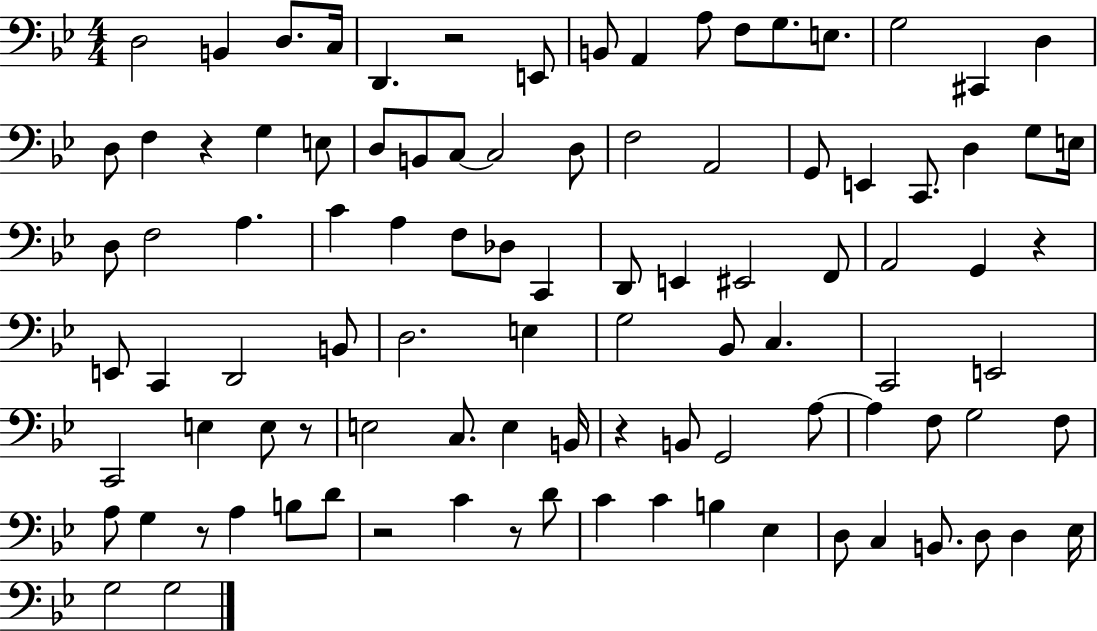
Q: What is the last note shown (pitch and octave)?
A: G3